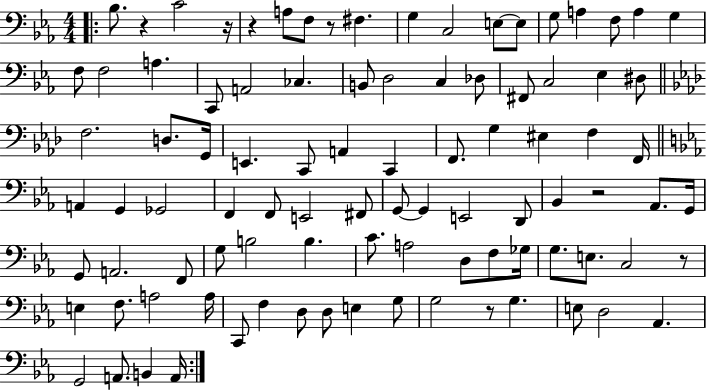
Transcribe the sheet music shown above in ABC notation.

X:1
T:
M:4/4
L:1/8
K:Eb clef=bass
|: B,3/2 z2 C4 z/2 | z2 =A, F, z ^F,3 | G,2 C,4 =E,- =E, | G, =A,2 F, =A,2 G,2 |
F, F,4 =A,3 | C,, =A,,4 _C,3 | =B,, D,4 C,2 _D, | ^F,, C,4 E,2 ^D, ||
K:Fm clef=bass
F,6 =D,3/2 G,,/2 | =E,,3 C,, =A,,2 C,,2 | F,,3/2 G,2 ^E,2 F,2 F,,/2 ||
K:Cm clef=bass
=A,,2 G,,2 _G,,4 | F,,2 F,, =E,,4 ^F,, | G,,- G,,2 =E,,4 D,, | B,,2 z4 A,,3/2 G,,/2 |
G,, =A,,6 F,, | G, =B,4 =B,3 | C3/2 =A,4 D, F, _G,/2 | G,3/2 =E,3/2 C,4 z |
=E,2 F,3/2 =A,4 =A,/2 | C,, F,2 D, D, =E,2 G, | G,4 z G,3 | =E, D,4 A,,3 |
G,,4 =A,,3/2 =B,,2 =A,,/2 :|